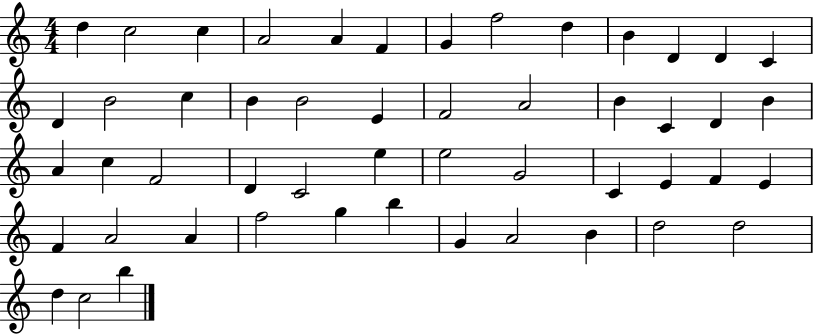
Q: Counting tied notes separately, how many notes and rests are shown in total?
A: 51